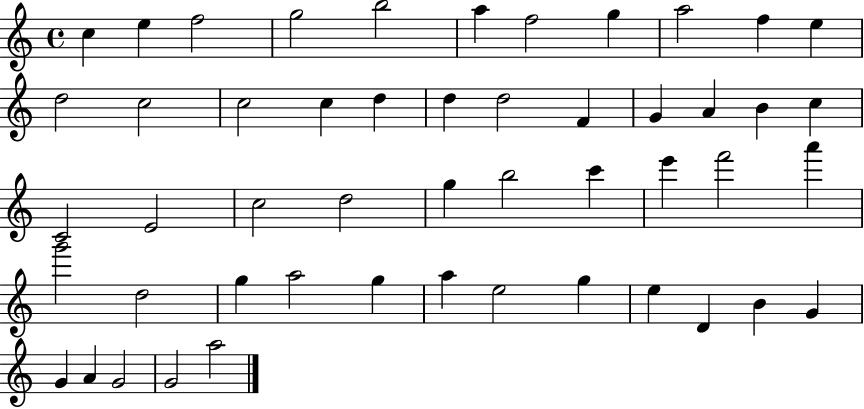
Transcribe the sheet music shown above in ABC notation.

X:1
T:
M:C
L:1/8
K:C
c2 e2 f4 | g4 b4 | a2 f4 g2 | a4 f2 e2 |
d4 c4 | c4 c2 d2 | d2 d4 F2 | G2 A2 B2 c2 |
C4 E4 | c4 d4 | g2 b4 c'2 | e'2 f'4 a'2 |
g'4 d4 | g2 a4 g2 | a2 e4 g2 | e2 D2 B2 G2 |
G2 A2 G4 | G4 a4 |]